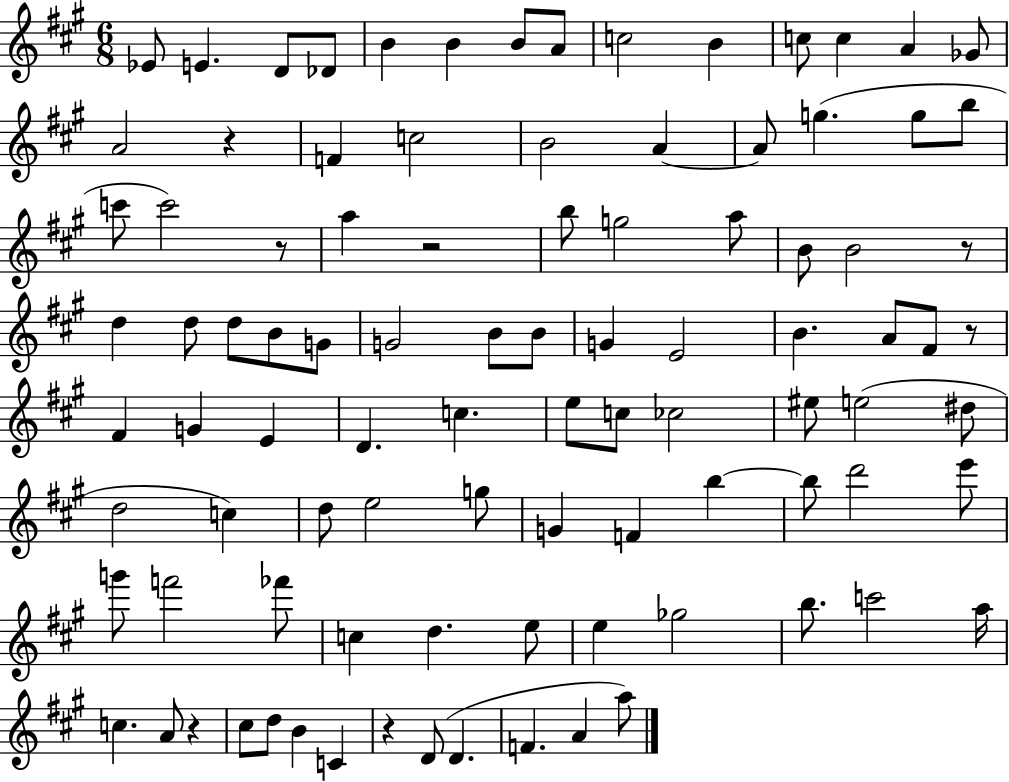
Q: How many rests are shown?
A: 7